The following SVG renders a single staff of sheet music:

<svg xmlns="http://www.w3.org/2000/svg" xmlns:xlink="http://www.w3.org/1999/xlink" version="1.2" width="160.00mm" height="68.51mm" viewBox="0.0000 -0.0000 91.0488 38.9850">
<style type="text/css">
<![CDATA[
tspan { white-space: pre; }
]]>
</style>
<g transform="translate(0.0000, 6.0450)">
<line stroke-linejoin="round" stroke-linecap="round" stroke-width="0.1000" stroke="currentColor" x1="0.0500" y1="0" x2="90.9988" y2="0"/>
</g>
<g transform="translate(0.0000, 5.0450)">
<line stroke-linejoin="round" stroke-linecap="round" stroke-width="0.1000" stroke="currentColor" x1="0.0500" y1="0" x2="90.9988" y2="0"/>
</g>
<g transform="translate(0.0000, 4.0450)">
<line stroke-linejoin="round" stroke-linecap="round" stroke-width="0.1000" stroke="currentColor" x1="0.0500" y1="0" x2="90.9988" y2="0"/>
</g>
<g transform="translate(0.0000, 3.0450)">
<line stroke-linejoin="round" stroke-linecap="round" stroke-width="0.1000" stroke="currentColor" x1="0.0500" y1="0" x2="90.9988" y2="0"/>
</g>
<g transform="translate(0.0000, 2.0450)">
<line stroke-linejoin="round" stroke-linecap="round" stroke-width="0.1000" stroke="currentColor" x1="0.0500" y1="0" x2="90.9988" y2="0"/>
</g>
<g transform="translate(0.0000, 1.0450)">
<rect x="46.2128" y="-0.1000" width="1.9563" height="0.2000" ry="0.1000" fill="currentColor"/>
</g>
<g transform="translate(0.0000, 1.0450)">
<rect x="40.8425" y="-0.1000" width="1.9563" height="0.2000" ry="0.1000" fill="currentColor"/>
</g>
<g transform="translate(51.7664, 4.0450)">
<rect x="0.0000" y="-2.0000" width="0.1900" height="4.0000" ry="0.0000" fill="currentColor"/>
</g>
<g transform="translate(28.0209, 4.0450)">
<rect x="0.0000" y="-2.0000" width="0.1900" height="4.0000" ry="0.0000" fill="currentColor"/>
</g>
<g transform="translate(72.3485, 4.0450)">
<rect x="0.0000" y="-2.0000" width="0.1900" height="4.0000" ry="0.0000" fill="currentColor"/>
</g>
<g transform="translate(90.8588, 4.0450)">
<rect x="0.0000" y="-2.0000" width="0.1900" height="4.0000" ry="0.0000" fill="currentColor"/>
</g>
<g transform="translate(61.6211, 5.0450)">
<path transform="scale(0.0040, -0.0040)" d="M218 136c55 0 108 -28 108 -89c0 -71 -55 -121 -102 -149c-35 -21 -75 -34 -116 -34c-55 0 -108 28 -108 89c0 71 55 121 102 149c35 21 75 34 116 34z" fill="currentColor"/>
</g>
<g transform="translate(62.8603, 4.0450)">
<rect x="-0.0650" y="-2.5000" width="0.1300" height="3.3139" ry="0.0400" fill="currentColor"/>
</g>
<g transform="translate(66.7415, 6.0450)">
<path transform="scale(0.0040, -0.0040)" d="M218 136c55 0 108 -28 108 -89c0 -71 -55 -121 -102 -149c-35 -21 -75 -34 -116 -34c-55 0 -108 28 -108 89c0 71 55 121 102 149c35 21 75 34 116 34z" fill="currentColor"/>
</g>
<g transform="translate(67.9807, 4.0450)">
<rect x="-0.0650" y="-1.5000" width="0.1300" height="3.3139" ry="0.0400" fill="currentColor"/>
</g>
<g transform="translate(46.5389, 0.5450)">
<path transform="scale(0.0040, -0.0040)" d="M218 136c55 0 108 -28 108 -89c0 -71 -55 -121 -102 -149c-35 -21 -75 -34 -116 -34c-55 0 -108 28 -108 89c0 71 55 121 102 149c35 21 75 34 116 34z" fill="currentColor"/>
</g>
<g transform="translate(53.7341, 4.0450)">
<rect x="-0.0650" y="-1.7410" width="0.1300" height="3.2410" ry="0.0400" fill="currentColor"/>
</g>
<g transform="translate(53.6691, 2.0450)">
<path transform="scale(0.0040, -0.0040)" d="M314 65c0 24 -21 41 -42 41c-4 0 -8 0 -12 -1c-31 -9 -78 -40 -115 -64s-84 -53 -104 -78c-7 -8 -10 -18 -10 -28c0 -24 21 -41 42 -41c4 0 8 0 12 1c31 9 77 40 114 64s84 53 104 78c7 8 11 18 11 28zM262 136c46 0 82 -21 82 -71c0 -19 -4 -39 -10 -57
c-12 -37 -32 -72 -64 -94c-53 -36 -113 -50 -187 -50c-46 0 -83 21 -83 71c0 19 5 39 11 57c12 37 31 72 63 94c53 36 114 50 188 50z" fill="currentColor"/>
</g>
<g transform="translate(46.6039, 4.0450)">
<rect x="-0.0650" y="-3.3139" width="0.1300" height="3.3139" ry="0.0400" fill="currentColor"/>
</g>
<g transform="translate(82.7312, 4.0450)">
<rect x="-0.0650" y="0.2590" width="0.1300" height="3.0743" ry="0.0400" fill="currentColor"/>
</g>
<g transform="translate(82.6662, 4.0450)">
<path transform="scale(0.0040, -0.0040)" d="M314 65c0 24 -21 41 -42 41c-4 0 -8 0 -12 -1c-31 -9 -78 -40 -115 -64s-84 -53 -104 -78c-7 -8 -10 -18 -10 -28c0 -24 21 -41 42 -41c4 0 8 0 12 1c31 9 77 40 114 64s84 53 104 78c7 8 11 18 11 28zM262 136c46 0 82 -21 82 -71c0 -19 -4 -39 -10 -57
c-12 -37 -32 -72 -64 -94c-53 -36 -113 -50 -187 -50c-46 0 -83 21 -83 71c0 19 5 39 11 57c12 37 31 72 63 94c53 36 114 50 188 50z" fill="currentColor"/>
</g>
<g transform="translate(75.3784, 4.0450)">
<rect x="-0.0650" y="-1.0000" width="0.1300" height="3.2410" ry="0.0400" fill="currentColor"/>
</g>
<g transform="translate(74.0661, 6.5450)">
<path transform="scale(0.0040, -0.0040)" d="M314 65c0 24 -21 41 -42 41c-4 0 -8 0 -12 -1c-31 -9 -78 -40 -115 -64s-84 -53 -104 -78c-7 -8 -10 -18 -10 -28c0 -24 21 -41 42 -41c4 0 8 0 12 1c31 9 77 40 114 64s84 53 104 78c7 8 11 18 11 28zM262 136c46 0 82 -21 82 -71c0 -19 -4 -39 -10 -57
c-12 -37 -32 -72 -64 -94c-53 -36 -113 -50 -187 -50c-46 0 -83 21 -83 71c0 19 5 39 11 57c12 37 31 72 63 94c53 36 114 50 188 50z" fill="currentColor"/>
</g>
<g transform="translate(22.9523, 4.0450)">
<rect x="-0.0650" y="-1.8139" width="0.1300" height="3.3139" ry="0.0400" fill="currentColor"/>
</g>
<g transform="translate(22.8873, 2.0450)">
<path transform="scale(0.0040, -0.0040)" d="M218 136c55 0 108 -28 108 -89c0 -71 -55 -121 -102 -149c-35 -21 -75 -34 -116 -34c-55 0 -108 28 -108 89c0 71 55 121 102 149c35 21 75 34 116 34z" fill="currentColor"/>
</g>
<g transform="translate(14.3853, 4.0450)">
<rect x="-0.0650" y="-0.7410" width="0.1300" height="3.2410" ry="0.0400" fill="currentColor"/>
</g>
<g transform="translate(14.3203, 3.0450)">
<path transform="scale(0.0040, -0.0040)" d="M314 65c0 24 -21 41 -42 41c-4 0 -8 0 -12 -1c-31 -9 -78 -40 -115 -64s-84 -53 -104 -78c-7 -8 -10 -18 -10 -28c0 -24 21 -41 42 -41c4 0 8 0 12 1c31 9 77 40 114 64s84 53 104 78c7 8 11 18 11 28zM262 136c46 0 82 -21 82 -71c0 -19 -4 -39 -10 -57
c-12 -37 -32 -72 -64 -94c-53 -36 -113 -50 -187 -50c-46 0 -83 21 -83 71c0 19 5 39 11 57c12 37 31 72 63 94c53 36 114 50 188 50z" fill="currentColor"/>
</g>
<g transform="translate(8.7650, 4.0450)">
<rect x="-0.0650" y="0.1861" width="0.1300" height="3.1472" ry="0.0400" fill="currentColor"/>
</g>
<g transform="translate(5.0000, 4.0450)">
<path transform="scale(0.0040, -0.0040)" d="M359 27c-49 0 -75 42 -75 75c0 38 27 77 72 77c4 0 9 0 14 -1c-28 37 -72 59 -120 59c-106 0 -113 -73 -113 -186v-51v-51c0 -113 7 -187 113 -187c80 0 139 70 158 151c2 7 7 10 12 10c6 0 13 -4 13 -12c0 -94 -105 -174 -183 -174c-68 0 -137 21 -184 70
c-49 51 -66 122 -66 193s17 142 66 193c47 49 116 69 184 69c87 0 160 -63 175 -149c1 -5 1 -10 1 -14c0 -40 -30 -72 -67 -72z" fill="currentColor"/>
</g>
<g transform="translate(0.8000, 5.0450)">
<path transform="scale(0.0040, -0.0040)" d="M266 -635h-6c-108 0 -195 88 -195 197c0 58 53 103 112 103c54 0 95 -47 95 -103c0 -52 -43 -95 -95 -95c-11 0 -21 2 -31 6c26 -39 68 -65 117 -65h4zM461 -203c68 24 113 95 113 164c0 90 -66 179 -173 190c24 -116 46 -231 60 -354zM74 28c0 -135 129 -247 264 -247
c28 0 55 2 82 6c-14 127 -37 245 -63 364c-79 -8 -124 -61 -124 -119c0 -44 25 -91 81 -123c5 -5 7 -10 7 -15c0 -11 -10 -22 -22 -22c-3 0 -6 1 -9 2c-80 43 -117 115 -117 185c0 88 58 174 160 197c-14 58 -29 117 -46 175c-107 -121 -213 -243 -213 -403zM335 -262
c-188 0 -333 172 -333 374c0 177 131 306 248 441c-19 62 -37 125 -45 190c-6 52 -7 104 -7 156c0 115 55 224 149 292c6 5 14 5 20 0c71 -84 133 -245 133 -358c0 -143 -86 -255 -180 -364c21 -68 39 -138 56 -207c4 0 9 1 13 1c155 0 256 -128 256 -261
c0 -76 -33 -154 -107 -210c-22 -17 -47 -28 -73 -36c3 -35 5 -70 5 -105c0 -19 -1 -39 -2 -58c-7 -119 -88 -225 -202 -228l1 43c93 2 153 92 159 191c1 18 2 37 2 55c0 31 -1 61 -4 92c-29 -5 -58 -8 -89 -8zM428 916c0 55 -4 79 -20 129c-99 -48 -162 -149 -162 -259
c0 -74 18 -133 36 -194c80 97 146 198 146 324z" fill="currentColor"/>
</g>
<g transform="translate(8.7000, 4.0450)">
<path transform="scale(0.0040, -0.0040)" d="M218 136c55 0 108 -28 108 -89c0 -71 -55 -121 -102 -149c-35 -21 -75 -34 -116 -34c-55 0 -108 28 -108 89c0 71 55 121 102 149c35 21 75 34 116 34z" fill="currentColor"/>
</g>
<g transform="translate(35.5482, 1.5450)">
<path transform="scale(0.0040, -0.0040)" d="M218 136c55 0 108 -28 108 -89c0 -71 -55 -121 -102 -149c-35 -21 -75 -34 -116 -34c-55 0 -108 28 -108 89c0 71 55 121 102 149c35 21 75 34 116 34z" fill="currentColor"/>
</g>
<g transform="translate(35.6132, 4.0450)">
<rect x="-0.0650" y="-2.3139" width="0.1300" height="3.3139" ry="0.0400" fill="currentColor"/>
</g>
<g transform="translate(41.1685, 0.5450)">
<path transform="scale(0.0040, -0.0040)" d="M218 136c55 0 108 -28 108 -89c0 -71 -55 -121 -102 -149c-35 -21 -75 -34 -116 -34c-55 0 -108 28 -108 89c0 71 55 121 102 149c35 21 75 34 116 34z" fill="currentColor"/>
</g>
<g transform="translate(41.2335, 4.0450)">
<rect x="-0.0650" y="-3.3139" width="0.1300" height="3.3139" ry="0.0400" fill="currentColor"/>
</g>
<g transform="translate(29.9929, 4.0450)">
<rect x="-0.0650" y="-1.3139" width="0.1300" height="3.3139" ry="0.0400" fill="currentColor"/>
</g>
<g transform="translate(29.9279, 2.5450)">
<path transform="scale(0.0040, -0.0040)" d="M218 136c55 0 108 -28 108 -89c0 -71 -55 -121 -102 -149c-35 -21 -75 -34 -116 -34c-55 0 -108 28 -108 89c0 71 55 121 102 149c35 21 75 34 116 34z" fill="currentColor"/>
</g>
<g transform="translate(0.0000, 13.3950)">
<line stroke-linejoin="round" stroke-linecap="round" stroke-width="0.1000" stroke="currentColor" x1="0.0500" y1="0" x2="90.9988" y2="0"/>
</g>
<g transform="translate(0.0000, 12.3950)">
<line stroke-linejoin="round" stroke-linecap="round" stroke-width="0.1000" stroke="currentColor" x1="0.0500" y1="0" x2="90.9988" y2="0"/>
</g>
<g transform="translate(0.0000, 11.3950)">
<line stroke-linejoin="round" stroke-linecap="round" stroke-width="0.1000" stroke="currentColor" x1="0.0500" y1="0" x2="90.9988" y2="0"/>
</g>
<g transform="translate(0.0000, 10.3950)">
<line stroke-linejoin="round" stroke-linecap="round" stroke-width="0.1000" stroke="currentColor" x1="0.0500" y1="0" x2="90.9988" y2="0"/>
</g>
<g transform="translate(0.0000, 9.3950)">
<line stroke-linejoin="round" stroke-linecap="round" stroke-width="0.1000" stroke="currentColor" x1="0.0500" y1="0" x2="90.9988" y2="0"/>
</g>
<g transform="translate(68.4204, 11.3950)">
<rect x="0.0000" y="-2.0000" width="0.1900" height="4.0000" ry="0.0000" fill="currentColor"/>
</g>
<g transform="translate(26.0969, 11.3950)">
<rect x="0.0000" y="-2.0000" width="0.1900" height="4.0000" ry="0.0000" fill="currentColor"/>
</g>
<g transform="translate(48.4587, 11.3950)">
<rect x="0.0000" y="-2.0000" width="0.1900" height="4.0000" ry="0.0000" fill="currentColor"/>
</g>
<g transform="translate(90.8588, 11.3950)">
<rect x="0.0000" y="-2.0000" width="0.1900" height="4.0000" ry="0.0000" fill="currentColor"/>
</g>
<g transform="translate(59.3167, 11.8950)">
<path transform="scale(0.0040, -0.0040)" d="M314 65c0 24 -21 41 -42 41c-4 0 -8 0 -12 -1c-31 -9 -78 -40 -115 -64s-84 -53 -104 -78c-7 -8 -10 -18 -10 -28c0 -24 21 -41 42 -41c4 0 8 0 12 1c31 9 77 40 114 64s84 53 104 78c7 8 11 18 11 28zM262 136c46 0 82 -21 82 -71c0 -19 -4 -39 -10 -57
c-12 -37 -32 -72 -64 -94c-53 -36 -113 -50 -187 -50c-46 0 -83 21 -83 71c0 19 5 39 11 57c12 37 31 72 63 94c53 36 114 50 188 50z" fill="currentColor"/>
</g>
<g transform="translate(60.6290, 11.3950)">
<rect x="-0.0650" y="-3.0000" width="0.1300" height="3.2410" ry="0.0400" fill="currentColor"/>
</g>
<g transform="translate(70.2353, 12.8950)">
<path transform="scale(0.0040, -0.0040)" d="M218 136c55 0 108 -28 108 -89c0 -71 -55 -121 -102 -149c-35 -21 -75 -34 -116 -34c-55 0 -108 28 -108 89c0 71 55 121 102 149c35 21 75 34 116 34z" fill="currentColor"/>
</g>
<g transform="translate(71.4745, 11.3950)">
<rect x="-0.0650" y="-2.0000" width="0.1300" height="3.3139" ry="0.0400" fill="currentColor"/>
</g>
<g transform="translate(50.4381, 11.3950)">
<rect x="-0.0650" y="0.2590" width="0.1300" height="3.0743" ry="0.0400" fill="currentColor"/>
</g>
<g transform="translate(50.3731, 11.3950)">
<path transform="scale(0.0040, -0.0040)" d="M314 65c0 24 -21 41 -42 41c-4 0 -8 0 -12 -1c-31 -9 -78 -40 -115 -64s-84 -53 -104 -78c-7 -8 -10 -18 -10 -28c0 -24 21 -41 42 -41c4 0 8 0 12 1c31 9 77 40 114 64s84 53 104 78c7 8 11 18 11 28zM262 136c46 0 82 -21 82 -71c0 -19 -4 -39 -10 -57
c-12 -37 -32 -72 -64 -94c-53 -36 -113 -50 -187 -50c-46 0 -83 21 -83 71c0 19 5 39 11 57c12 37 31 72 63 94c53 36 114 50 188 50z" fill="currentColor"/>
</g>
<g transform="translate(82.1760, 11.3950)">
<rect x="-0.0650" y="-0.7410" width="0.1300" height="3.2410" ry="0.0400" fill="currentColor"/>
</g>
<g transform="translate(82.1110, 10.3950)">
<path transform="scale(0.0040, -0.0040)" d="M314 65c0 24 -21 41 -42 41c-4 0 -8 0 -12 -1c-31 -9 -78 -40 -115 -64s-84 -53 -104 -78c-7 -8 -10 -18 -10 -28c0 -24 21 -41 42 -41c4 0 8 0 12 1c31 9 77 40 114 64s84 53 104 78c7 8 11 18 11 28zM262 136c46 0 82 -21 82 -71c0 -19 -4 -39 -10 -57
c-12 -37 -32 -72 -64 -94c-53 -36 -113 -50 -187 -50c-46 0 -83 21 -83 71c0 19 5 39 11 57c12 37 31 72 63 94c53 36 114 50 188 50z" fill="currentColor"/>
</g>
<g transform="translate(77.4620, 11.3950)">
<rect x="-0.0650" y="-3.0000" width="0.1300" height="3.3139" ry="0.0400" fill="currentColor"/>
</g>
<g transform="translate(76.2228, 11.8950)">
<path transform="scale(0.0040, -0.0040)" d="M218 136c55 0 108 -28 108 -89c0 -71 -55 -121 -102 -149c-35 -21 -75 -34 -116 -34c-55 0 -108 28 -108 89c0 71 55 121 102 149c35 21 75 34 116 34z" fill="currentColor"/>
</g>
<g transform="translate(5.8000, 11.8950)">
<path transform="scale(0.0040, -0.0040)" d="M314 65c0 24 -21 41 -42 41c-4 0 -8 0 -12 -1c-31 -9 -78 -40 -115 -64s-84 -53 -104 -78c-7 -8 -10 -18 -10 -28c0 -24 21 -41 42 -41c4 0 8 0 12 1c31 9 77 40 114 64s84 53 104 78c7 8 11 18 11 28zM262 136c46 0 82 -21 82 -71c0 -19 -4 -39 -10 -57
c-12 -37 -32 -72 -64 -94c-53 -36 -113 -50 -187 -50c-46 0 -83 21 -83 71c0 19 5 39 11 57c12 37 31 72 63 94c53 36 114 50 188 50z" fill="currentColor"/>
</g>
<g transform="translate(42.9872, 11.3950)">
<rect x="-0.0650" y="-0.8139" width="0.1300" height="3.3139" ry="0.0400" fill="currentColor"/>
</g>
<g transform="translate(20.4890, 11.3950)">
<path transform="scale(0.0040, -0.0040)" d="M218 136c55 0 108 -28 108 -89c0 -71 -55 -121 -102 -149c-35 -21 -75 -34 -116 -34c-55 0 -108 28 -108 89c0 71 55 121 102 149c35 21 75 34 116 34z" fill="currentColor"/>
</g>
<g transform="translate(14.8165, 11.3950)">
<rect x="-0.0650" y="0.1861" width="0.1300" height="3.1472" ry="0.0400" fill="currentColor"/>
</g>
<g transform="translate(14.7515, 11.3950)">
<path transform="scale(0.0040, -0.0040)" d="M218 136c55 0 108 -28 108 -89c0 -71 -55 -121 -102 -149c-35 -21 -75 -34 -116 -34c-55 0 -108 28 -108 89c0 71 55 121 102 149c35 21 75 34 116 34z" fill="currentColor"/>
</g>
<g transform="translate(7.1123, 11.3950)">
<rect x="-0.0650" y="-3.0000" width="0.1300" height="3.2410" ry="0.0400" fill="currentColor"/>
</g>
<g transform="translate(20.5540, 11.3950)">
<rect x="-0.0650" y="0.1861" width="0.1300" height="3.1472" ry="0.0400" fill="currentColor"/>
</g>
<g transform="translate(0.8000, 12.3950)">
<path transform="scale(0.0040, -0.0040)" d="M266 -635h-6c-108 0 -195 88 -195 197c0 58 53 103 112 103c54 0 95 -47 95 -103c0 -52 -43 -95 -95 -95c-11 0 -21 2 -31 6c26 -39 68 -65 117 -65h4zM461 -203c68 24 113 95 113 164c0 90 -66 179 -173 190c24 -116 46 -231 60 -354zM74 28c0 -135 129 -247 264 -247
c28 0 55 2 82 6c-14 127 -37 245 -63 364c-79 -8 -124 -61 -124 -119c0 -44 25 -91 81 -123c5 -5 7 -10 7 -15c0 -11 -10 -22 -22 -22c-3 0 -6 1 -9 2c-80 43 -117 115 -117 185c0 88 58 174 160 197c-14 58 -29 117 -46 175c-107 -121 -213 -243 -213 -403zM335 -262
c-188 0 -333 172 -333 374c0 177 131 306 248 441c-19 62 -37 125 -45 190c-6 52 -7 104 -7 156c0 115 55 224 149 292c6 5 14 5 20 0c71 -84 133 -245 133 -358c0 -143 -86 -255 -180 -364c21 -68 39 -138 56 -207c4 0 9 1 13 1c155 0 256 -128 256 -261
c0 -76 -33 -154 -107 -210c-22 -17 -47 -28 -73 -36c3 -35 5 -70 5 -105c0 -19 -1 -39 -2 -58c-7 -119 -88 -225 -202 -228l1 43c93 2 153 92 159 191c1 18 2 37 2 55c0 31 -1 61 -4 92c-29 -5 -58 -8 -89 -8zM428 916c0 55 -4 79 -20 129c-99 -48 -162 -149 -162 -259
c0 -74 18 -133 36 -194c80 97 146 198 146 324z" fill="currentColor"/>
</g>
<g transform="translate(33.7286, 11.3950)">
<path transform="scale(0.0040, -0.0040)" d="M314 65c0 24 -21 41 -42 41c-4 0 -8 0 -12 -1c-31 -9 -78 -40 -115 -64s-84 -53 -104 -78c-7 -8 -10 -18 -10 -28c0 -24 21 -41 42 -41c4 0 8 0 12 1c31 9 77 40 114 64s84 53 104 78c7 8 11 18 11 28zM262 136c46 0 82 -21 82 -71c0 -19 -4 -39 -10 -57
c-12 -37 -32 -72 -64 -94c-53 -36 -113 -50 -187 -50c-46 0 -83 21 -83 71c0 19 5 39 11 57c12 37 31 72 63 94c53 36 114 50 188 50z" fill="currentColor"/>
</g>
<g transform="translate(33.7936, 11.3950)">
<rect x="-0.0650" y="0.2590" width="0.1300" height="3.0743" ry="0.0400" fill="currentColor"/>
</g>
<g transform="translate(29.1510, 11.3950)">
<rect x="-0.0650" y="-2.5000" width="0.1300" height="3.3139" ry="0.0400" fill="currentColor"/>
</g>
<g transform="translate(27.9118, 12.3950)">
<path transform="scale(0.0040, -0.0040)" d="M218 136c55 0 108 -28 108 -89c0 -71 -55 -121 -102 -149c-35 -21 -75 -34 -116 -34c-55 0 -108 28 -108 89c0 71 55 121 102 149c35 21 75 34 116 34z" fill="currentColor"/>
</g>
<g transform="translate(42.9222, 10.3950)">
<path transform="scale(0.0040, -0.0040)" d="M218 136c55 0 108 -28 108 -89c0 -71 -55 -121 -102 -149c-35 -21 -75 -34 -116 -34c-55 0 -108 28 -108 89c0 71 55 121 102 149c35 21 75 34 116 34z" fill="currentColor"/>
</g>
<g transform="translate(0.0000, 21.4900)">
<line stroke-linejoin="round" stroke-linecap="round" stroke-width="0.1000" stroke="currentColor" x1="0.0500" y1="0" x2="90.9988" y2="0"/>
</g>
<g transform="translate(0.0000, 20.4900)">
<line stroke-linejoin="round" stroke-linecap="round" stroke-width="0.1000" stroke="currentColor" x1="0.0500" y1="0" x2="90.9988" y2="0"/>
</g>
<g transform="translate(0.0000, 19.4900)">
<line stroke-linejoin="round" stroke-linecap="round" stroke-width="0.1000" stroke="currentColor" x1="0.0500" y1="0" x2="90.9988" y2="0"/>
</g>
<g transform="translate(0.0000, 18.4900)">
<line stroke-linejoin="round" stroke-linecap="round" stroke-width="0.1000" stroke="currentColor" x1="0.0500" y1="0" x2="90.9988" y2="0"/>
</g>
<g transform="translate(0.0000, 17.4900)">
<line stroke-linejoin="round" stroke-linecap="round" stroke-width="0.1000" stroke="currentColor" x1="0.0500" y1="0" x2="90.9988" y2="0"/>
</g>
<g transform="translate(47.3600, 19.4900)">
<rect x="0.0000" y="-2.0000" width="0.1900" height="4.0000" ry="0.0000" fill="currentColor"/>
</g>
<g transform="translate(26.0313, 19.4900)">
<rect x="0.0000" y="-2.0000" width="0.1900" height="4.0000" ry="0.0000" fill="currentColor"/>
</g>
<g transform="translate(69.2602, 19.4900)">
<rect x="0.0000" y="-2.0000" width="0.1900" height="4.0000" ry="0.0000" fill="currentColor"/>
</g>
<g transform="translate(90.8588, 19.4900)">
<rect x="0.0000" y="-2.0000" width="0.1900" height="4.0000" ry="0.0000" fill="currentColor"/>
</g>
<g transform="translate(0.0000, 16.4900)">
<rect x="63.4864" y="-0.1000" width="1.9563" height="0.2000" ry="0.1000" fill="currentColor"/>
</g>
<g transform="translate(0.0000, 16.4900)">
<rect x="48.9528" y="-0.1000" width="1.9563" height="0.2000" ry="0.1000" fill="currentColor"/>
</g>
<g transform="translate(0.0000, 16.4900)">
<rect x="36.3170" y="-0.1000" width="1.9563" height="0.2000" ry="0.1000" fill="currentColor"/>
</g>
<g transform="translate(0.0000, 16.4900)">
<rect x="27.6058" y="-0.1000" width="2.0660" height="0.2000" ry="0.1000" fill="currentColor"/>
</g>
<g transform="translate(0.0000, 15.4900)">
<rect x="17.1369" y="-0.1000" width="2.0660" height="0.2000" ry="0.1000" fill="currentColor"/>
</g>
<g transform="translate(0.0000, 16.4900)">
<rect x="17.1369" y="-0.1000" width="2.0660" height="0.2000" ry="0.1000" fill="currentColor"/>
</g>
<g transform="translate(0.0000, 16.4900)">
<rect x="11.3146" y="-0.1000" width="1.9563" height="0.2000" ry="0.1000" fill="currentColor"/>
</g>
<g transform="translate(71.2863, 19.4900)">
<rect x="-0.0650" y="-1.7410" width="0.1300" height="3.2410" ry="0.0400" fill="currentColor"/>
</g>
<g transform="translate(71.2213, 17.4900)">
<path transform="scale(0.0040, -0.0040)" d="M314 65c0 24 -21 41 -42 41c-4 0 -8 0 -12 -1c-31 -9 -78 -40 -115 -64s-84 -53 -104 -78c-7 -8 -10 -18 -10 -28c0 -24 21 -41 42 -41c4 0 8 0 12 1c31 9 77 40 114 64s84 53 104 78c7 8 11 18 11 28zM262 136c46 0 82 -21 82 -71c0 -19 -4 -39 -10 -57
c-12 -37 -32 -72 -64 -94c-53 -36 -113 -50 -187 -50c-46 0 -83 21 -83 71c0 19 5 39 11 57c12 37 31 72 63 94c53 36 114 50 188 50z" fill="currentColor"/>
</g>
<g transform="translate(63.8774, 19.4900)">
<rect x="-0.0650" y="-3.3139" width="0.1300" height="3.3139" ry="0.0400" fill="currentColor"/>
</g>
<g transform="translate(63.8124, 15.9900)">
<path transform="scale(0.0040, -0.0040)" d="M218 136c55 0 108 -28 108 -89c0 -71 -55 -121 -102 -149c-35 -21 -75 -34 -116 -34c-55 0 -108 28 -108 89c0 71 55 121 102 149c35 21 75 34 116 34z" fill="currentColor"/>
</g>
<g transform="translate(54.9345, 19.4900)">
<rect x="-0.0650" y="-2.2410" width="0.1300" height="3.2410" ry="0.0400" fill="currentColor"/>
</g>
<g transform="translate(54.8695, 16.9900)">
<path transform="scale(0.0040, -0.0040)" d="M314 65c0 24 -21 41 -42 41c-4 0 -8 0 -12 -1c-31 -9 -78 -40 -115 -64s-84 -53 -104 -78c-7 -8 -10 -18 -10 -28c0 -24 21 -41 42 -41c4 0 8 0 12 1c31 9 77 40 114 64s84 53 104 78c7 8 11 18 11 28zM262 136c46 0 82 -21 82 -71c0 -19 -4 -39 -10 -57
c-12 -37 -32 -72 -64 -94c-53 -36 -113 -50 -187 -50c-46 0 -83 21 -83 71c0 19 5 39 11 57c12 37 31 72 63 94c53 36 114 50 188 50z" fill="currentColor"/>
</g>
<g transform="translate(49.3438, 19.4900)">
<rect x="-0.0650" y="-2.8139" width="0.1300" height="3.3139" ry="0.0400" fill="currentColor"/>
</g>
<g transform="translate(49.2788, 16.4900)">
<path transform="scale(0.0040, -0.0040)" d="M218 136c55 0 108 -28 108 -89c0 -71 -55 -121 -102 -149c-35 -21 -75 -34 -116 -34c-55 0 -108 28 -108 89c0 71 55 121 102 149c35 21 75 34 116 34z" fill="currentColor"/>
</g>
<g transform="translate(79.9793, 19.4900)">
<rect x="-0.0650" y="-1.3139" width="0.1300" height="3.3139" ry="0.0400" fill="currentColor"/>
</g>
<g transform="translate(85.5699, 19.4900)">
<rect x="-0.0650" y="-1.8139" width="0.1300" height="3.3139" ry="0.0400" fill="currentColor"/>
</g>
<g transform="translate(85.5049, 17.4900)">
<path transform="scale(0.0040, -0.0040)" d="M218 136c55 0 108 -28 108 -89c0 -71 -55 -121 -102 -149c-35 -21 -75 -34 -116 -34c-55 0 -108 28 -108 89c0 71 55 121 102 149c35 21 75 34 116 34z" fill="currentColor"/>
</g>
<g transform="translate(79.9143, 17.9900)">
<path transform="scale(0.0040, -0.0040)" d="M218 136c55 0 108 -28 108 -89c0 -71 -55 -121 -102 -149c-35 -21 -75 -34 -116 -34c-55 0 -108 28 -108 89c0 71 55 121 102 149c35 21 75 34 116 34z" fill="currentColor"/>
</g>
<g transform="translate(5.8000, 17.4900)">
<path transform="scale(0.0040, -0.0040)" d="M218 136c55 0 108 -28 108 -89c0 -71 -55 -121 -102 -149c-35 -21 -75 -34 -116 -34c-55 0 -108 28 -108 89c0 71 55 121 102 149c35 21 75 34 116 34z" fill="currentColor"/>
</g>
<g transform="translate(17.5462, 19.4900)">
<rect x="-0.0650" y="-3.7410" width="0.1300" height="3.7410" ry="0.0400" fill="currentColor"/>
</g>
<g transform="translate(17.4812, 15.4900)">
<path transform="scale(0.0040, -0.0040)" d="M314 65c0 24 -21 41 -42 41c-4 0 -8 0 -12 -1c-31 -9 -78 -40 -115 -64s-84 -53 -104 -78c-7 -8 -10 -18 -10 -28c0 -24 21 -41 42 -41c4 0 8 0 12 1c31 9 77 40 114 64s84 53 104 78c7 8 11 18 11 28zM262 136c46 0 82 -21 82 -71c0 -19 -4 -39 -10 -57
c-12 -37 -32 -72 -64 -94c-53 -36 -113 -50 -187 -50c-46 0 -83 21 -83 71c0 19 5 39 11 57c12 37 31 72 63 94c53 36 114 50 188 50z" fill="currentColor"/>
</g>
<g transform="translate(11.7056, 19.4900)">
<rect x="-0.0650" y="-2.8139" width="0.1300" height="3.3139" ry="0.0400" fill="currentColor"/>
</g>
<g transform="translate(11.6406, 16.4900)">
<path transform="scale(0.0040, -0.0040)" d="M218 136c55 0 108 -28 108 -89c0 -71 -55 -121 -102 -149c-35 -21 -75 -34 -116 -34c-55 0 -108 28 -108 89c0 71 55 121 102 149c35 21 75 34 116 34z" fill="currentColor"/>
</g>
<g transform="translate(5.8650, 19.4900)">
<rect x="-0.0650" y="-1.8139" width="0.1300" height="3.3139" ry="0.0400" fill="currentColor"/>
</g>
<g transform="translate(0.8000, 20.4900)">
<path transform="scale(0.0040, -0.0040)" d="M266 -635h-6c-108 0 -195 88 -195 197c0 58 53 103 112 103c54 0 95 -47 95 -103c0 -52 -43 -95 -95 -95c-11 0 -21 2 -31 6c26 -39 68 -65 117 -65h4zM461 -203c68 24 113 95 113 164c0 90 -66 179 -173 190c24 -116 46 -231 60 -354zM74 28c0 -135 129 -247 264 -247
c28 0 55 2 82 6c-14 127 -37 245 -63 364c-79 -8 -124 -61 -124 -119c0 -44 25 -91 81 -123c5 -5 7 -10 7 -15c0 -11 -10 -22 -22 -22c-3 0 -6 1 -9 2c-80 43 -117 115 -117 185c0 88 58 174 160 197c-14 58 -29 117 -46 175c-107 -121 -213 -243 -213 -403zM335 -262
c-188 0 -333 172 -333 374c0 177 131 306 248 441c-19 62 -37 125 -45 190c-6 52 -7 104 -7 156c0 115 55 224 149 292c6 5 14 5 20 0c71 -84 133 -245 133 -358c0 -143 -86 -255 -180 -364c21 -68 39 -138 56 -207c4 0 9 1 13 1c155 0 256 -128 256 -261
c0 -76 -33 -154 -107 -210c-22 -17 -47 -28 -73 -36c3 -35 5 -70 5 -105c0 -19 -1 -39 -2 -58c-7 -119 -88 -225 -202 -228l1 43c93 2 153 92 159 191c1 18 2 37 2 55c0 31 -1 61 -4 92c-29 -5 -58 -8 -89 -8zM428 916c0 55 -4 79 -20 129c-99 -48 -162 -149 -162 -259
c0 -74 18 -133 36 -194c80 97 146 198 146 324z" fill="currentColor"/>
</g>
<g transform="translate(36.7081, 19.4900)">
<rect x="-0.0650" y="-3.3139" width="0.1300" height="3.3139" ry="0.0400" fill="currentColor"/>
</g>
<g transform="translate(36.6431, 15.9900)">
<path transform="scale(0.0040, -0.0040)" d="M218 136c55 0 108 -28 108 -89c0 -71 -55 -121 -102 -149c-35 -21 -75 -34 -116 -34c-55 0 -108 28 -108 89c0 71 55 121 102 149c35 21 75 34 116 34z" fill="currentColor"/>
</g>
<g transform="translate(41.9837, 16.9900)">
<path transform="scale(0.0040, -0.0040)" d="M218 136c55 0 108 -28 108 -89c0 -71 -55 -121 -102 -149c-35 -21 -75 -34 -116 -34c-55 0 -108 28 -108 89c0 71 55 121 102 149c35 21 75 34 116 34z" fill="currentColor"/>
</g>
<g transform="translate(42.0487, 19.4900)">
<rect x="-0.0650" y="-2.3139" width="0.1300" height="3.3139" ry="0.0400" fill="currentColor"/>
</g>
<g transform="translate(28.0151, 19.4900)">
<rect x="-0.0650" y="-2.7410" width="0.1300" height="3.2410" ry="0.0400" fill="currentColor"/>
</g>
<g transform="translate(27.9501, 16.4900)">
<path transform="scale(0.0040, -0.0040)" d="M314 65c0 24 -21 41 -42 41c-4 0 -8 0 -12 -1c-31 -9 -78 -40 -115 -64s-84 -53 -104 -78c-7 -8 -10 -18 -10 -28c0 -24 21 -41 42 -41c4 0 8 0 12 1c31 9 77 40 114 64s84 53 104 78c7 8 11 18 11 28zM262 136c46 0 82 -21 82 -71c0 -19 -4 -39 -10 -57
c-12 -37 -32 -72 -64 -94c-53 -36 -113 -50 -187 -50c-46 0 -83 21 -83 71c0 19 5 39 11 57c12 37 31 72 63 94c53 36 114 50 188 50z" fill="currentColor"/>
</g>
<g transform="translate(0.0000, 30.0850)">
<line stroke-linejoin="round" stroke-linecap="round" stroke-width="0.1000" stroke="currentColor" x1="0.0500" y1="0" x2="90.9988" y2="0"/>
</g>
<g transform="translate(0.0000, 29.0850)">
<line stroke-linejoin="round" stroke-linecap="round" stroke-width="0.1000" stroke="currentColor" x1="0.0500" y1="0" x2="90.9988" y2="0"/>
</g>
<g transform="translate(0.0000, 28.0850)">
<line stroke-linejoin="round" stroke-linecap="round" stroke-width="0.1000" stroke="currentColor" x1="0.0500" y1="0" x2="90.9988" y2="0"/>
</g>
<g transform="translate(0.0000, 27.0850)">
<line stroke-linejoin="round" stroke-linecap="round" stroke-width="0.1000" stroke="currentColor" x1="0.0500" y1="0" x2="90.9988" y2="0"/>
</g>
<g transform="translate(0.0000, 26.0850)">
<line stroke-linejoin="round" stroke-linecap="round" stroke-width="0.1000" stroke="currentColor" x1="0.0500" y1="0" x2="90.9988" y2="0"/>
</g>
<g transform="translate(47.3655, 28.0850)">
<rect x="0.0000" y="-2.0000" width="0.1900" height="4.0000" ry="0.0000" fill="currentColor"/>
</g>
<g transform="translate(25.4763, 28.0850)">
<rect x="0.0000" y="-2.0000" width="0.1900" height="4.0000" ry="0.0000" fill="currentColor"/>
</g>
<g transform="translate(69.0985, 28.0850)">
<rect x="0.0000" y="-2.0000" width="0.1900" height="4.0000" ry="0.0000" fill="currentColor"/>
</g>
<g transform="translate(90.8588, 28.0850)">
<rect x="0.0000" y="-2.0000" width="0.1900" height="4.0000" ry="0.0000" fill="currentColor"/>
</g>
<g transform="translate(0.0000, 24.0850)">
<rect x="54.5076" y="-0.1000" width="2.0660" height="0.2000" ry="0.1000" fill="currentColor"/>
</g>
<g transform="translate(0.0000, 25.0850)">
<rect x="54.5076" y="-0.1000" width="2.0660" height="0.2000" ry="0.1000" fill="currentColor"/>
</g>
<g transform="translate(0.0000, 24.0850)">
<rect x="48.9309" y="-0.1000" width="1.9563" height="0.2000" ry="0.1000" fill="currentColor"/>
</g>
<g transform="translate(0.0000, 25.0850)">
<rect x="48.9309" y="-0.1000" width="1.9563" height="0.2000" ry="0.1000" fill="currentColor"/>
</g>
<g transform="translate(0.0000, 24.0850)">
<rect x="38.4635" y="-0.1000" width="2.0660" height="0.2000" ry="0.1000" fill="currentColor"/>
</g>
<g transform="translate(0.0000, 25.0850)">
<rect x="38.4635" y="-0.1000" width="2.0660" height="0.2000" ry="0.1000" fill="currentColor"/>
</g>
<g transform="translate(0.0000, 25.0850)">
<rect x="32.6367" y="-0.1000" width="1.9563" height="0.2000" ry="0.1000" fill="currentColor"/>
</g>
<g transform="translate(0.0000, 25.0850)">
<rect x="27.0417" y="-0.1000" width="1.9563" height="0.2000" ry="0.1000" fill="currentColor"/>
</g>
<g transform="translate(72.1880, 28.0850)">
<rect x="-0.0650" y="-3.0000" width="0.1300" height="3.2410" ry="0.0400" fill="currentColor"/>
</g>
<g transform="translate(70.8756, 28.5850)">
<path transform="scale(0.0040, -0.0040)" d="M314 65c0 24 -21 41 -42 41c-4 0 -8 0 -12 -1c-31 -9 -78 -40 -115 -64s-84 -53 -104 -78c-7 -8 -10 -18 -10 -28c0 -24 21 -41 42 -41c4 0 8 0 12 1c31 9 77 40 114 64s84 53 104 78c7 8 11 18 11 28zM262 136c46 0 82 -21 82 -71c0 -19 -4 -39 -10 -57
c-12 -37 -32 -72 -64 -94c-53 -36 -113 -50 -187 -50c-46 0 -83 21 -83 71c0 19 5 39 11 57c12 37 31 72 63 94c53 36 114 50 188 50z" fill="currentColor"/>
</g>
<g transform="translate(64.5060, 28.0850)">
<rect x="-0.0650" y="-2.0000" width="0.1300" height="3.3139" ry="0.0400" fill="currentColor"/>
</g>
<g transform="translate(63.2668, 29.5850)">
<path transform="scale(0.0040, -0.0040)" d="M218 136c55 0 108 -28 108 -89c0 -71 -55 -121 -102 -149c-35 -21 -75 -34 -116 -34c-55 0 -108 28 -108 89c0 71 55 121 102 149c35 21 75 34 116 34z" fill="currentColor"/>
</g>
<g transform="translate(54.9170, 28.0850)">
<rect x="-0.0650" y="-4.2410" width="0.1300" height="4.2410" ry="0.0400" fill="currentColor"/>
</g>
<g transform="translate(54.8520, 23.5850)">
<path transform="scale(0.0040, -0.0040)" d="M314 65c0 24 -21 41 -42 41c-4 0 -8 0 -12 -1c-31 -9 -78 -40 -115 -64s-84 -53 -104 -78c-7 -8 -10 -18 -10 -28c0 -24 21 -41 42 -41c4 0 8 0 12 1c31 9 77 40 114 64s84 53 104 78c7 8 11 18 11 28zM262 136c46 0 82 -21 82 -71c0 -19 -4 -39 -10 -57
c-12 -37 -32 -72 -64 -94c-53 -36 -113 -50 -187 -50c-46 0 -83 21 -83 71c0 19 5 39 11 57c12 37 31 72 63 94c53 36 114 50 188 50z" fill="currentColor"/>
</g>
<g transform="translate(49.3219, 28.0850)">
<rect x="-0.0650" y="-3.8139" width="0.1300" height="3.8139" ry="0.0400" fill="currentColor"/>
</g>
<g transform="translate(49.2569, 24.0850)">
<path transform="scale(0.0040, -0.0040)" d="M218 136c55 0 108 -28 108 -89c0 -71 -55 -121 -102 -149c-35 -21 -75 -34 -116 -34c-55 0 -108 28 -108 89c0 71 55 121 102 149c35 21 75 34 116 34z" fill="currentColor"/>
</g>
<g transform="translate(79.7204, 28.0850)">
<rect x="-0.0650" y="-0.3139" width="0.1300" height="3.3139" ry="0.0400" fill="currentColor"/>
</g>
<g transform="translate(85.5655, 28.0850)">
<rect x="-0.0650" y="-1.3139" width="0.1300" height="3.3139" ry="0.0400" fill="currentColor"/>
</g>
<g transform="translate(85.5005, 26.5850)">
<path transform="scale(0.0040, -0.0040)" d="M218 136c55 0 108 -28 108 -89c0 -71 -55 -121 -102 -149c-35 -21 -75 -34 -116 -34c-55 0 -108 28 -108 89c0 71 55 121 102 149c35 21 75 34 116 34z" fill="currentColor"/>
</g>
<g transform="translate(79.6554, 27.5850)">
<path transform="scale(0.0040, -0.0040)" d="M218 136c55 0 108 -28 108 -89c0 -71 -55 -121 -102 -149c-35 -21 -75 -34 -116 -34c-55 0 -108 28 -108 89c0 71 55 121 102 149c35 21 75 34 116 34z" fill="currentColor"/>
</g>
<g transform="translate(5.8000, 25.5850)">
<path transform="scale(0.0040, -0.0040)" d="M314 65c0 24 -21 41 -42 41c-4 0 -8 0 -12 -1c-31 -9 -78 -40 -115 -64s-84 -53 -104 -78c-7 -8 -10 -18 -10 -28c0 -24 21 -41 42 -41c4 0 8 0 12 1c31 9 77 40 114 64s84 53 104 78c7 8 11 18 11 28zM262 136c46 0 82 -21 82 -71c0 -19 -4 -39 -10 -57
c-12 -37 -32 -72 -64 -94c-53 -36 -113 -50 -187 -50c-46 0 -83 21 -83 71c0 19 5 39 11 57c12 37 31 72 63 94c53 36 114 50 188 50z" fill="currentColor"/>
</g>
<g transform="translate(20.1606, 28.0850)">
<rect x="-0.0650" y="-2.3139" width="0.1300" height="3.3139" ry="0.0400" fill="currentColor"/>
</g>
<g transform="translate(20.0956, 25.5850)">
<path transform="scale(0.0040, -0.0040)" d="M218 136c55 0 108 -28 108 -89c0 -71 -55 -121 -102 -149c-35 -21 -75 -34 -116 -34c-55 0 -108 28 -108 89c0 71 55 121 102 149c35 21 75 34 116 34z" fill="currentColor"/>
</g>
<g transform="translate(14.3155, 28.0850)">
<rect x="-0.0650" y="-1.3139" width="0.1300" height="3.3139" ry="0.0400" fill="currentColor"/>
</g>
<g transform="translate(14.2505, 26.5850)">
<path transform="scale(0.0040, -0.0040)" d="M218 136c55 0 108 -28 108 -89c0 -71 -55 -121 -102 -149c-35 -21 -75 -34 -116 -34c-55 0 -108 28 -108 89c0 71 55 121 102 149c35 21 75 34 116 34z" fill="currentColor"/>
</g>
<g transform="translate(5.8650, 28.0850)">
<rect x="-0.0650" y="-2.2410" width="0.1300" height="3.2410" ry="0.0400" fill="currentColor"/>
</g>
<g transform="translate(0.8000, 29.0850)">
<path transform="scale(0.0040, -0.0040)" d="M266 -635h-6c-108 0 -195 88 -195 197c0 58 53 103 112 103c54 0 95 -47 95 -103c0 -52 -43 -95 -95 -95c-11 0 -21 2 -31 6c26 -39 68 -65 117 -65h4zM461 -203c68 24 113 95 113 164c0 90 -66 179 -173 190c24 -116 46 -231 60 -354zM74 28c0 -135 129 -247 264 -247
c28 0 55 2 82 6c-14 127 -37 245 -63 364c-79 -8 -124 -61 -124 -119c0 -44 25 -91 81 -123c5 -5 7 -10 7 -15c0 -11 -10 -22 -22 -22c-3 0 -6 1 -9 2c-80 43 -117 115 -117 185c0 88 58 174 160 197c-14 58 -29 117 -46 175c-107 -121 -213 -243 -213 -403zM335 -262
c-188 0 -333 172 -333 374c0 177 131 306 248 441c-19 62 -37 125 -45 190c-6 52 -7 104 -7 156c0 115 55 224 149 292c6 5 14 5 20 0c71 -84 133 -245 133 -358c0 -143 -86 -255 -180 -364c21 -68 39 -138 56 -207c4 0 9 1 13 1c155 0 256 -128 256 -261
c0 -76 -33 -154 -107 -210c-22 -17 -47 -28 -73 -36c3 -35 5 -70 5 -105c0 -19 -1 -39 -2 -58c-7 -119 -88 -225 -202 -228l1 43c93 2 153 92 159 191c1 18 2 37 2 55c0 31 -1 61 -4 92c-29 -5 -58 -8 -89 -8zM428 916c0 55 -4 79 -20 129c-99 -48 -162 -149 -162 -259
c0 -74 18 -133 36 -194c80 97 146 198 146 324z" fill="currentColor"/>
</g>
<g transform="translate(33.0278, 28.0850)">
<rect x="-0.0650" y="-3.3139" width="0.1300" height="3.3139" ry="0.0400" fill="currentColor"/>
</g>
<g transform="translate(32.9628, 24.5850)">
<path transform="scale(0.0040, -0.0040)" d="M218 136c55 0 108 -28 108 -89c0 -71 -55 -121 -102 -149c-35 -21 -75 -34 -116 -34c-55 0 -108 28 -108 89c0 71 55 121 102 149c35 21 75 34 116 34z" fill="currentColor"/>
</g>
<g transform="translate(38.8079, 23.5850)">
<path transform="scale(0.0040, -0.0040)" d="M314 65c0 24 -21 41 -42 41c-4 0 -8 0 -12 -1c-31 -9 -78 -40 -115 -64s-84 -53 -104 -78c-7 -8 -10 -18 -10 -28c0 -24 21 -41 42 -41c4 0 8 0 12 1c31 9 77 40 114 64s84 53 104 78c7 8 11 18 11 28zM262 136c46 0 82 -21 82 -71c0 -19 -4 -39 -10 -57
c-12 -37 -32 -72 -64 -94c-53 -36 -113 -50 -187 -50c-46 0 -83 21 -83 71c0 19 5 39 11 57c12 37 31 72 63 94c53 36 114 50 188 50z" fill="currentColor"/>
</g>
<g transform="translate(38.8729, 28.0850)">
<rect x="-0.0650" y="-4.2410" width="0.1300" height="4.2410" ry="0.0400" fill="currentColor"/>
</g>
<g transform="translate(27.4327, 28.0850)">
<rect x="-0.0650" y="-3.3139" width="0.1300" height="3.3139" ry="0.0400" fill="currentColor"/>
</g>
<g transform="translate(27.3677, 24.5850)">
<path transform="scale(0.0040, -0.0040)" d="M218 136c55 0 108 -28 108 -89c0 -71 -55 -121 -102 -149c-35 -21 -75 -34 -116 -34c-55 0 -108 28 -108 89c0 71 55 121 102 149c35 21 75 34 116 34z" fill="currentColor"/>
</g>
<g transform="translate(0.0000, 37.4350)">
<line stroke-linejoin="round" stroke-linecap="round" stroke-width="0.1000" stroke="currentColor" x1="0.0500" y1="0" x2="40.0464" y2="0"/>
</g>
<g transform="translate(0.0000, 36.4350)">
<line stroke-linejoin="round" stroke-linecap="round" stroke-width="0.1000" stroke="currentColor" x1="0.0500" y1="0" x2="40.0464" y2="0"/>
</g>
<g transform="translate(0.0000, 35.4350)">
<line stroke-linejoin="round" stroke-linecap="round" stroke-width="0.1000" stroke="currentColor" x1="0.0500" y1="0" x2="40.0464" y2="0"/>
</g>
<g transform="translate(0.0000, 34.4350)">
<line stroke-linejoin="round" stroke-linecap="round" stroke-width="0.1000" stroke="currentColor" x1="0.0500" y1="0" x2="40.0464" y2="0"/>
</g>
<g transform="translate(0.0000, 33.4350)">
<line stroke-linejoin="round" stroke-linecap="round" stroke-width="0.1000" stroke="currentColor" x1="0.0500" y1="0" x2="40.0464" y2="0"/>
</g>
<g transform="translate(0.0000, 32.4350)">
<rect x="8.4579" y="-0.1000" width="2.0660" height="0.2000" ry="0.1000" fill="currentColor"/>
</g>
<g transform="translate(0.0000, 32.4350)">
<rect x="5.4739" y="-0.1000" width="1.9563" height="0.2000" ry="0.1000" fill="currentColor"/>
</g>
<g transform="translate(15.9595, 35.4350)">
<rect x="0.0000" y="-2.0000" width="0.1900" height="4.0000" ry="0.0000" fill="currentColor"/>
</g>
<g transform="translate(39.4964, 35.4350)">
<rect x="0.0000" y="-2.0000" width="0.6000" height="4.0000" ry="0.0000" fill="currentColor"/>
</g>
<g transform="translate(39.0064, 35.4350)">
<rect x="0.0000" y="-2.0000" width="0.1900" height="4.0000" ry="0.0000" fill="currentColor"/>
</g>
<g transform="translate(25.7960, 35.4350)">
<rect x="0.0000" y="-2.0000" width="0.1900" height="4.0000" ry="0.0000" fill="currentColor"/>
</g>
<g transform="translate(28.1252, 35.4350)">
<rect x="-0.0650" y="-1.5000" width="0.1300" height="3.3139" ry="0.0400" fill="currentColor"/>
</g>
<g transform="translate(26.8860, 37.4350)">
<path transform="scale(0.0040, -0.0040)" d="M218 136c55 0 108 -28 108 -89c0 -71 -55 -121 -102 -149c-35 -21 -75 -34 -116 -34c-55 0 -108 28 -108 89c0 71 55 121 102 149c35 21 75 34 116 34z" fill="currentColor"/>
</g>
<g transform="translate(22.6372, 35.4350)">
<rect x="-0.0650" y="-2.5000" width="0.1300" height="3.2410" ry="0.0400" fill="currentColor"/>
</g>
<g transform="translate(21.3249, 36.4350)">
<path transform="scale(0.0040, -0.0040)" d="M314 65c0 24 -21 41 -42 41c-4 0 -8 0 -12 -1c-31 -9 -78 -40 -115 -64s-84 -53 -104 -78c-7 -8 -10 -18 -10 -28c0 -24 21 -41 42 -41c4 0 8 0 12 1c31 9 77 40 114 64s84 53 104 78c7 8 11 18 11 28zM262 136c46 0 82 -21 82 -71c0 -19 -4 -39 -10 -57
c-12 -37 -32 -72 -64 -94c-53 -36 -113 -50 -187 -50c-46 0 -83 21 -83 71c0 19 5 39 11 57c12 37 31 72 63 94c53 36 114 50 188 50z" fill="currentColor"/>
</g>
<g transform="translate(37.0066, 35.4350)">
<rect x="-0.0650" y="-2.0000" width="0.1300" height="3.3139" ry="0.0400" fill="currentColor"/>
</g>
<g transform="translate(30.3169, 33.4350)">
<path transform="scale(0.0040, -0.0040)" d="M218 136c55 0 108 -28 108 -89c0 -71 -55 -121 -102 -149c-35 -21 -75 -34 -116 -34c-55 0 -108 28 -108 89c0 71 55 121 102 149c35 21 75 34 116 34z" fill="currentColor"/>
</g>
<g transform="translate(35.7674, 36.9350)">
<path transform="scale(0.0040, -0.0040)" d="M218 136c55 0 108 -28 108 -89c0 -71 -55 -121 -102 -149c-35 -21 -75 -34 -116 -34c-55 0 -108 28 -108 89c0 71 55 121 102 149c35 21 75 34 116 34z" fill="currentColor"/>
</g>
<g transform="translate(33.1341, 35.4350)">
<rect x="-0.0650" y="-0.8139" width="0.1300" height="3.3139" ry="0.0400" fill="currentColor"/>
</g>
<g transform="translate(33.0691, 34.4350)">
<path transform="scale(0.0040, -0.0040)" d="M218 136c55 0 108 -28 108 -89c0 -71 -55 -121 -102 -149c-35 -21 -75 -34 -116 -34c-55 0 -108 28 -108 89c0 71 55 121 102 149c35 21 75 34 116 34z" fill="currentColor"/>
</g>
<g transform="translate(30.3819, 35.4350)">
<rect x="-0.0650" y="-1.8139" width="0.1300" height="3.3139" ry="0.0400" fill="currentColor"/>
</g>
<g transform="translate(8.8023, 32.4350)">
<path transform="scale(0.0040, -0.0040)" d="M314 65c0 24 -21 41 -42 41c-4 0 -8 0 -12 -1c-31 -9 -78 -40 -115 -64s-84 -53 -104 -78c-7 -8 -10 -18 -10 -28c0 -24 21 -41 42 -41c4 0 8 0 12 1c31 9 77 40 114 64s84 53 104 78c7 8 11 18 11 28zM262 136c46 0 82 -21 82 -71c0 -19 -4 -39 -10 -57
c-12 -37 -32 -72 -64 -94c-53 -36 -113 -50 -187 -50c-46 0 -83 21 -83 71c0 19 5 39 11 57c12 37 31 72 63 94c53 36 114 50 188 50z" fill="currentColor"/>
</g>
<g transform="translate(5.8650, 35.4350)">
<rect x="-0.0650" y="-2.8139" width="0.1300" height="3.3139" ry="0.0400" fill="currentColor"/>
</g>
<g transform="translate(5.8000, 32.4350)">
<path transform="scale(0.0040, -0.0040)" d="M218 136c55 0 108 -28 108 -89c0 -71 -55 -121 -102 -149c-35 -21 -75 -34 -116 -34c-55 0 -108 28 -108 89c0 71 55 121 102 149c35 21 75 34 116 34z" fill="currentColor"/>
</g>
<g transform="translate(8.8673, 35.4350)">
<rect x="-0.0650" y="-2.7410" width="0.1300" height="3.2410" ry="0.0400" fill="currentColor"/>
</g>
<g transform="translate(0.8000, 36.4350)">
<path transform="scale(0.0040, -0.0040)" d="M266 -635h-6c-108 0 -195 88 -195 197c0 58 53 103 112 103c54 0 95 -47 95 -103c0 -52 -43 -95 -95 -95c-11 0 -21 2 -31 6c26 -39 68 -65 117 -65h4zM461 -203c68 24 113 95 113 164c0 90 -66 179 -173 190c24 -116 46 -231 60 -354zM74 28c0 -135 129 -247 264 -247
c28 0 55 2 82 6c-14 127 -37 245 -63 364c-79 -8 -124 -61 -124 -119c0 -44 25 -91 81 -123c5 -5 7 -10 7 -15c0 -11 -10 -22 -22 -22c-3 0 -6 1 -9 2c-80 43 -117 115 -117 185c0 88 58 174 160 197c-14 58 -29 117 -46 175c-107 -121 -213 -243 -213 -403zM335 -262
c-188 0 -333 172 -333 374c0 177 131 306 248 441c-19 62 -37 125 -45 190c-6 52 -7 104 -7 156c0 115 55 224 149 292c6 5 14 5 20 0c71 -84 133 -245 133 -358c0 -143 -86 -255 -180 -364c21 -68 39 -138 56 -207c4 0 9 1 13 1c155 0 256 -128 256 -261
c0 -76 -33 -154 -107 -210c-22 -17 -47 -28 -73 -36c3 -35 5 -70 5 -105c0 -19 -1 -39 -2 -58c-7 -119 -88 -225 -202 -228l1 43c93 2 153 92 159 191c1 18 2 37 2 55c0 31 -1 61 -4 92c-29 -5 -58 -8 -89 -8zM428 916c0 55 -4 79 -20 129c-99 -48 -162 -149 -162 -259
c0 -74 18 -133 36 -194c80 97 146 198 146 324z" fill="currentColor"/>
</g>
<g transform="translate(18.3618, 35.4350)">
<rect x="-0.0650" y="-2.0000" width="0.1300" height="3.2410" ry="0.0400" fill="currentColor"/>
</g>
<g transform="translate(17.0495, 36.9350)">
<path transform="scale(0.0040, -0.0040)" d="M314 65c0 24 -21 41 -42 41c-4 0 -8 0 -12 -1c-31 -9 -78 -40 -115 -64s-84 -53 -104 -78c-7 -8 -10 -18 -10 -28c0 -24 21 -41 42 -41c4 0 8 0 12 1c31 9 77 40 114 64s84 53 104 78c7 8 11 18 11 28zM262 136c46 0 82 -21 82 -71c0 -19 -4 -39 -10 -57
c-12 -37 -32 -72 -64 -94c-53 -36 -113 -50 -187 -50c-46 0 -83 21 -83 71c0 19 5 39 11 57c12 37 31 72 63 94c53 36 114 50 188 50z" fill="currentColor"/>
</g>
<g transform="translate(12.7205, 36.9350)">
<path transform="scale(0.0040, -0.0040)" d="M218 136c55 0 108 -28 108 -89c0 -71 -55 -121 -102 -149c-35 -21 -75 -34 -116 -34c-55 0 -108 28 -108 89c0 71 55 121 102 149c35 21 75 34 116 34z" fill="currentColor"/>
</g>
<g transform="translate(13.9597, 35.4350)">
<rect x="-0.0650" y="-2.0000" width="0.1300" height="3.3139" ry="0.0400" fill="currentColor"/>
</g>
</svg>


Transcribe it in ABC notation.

X:1
T:
M:C
L:1/8
K:C
B2 d4 f2 | e2 g2 b2 b2 | f4 G2 E2 | D4 B4 |
A4 B2 B2 | G2 B4 d2 | B4 A4 | F2 A2 d4 |
f2 a2 c'4 | a4 b2 g2 | a2 g4 b2 | f4 e2 f2 |
g4 e2 g2 | b2 b2 d'4 | c'2 d'4 F2 | A4 c2 e2 |
a2 a4 F2 | F4 G4 | E2 f2 d2 F2 |]